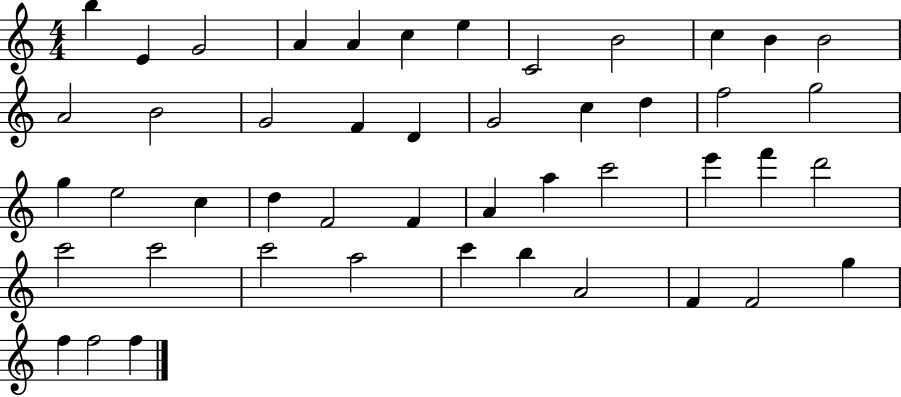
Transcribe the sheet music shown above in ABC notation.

X:1
T:
M:4/4
L:1/8
K:C
b2 E2 G4 | A2 A2 c2 e2 | C4 B4 | c2 B2 B4 |
A4 B4 | G4 F2 D2 | G4 c2 d2 | f4 g4 |
g2 e4 c2 | d2 F4 F2 | A2 a2 c'4 | e'2 f'2 d'4 |
c'4 c'4 | c'4 a4 | c'2 b2 A4 | F2 F4 g2 |
f2 f4 f2 |]